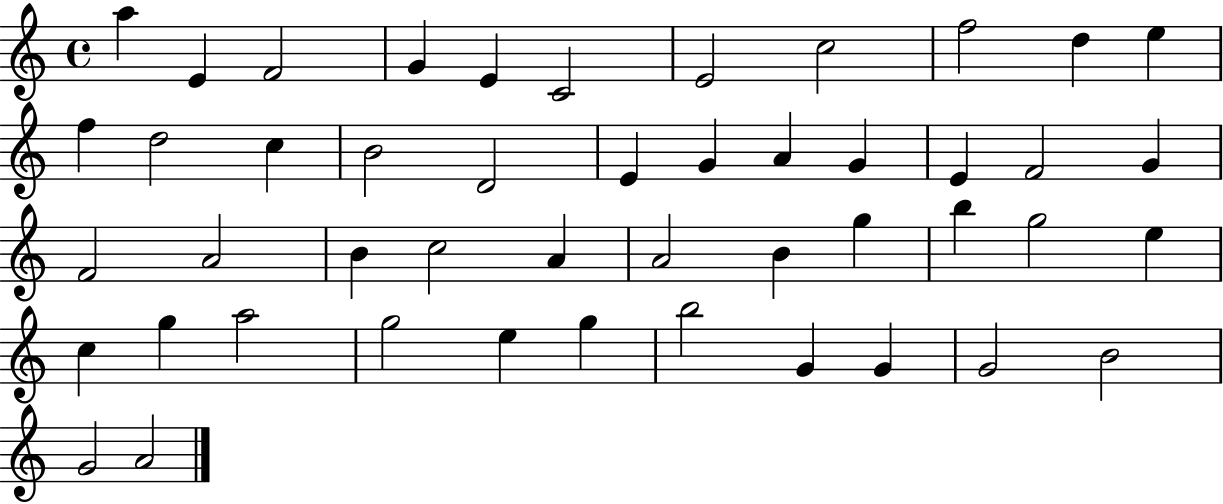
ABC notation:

X:1
T:
M:C
L:1/8
K:C
a2 E2 F4 | G2 E2 C4 | E4 c4 | f4 d2 e2 |
f2 d4 c2 | B4 D4 | E2 G2 A2 G2 | E2 F4 G2 |
F4 A4 | B2 c4 A2 | A4 B2 g2 | b2 g4 e2 |
c2 g2 a4 | g4 e2 g2 | b4 G2 G2 | G4 B4 |
G4 A4 |]